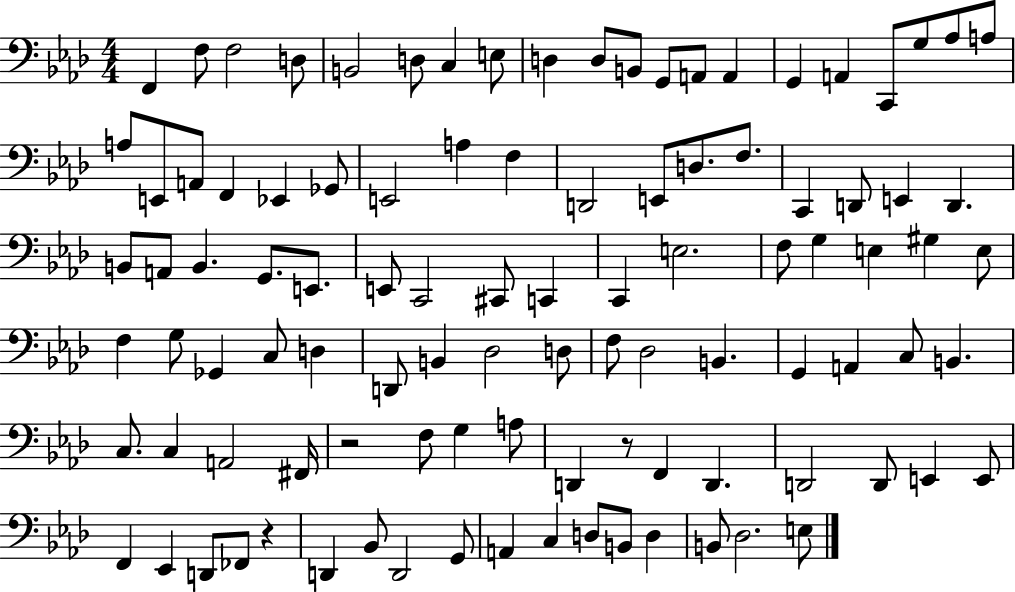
{
  \clef bass
  \numericTimeSignature
  \time 4/4
  \key aes \major
  f,4 f8 f2 d8 | b,2 d8 c4 e8 | d4 d8 b,8 g,8 a,8 a,4 | g,4 a,4 c,8 g8 aes8 a8 | \break a8 e,8 a,8 f,4 ees,4 ges,8 | e,2 a4 f4 | d,2 e,8 d8. f8. | c,4 d,8 e,4 d,4. | \break b,8 a,8 b,4. g,8. e,8. | e,8 c,2 cis,8 c,4 | c,4 e2. | f8 g4 e4 gis4 e8 | \break f4 g8 ges,4 c8 d4 | d,8 b,4 des2 d8 | f8 des2 b,4. | g,4 a,4 c8 b,4. | \break c8. c4 a,2 fis,16 | r2 f8 g4 a8 | d,4 r8 f,4 d,4. | d,2 d,8 e,4 e,8 | \break f,4 ees,4 d,8 fes,8 r4 | d,4 bes,8 d,2 g,8 | a,4 c4 d8 b,8 d4 | b,8 des2. e8 | \break \bar "|."
}